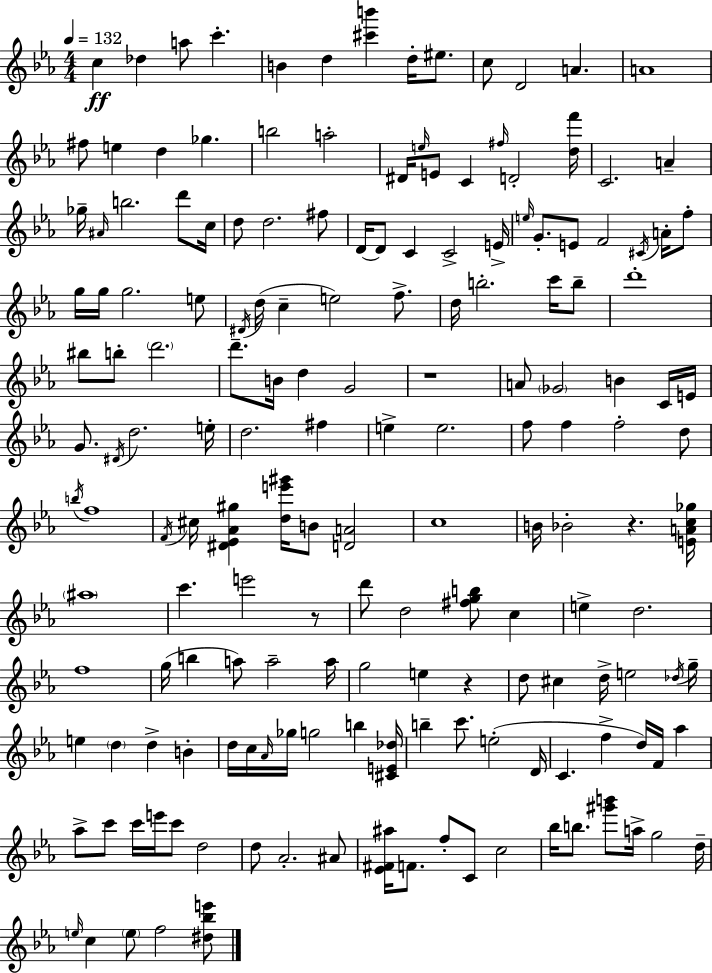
C5/q Db5/q A5/e C6/q. B4/q D5/q [C#6,B6]/q D5/s E#5/e. C5/e D4/h A4/q. A4/w F#5/e E5/q D5/q Gb5/q. B5/h A5/h D#4/s {E5/s} E4/e C4/q {F#5/s} D4/h [D5,F6]/s C4/h. A4/q Gb5/s {A#4/s} B5/h. D6/e C5/s D5/e D5/h. F#5/e D4/s D4/e C4/q C4/h E4/s {E5/s} G4/e. E4/e F4/h {C#4/s} A4/s F5/e G5/s G5/s G5/h. E5/e {D#4/s} D5/s C5/q E5/h F5/e. D5/s B5/h. C6/s B5/e D6/w B#5/e B5/e D6/h. D6/e. B4/s D5/q G4/h R/w A4/e Gb4/h B4/q C4/s E4/s G4/e. {D#4/s} D5/h. E5/s D5/h. F#5/q E5/q E5/h. F5/e F5/q F5/h D5/e {B5/s} F5/w {F4/s} C#5/s [D#4,Eb4,Ab4,G#5]/q [D5,E6,G#6]/s B4/e [D4,A4]/h C5/w B4/s Bb4/h R/q. [E4,A4,C5,Gb5]/s A#5/w C6/q. E6/h R/e D6/e D5/h [F#5,G5,B5]/e C5/q E5/q D5/h. F5/w G5/s B5/q A5/e A5/h A5/s G5/h E5/q R/q D5/e C#5/q D5/s E5/h {Db5/s} G5/s E5/q D5/q D5/q B4/q D5/s C5/s {Ab4/s} Gb5/s G5/h B5/q [C#4,E4,Db5]/s B5/q C6/e. E5/h D4/s C4/q. F5/q D5/s F4/s Ab5/q Ab5/e C6/e C6/s E6/s C6/e D5/h D5/e Ab4/h. A#4/e [Eb4,F#4,A#5]/s F4/e. F5/e C4/e C5/h Bb5/s B5/e. [G#6,B6]/e A5/s G5/h D5/s {E5/s} C5/q E5/e F5/h [D#5,Bb5,E6]/e